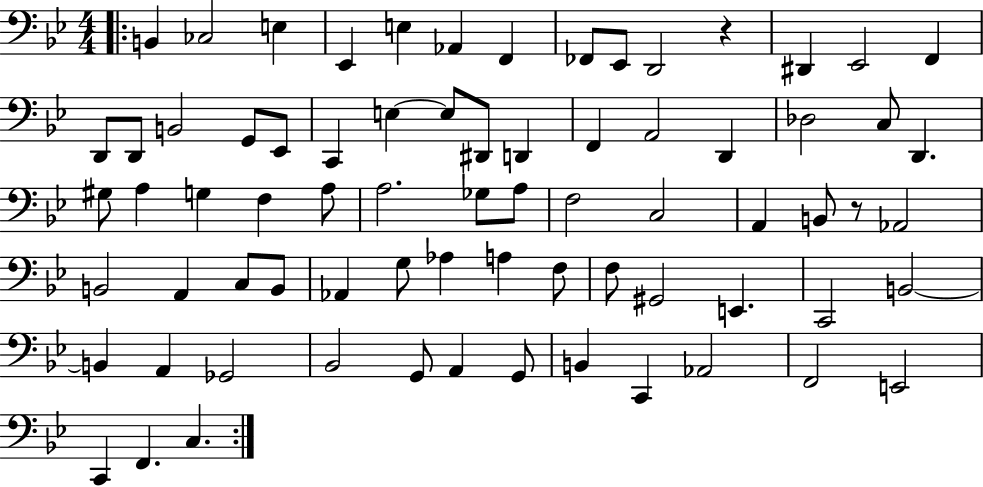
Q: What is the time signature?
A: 4/4